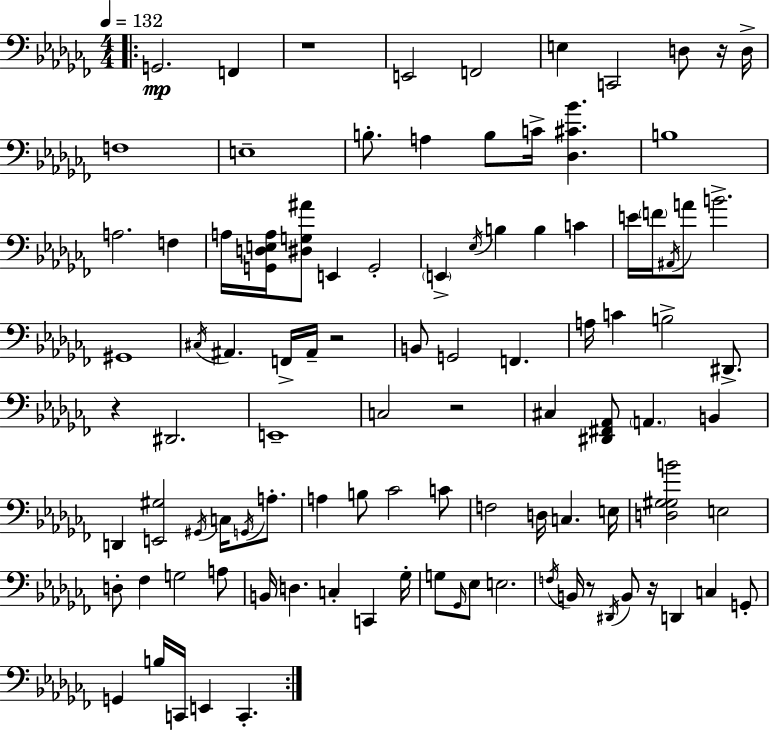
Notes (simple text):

G2/h. F2/q R/w E2/h F2/h E3/q C2/h D3/e R/s D3/s F3/w E3/w B3/e. A3/q B3/e C4/s [Db3,C#4,Bb4]/q. B3/w A3/h. F3/q A3/s [G2,D3,E3,A3]/s [D#3,G3,A#4]/e E2/q G2/h E2/q {Eb3/s} B3/q B3/q C4/q E4/s F4/s {A#2/s} A4/e B4/h. G#2/w {C#3/s} A#2/q. F2/s A#2/s R/h B2/e G2/h F2/q. A3/s C4/q B3/h D#2/e. R/q D#2/h. E2/w C3/h R/h C#3/q [D#2,F#2,Ab2]/e A2/q. B2/q D2/q [E2,G#3]/h {G#2/s} C3/s {G2/s} A3/e. A3/q B3/e Cb4/h C4/e F3/h D3/s C3/q. E3/s [D3,G#3,G#3,B4]/h E3/h D3/e Fb3/q G3/h A3/e B2/s D3/q. C3/q C2/q Gb3/s G3/e {Gb2/s} Eb3/e E3/h. {F3/s} B2/s R/e {D#2/s} B2/e R/s D2/q C3/q G2/e G2/q B3/s C2/s E2/q C2/q.